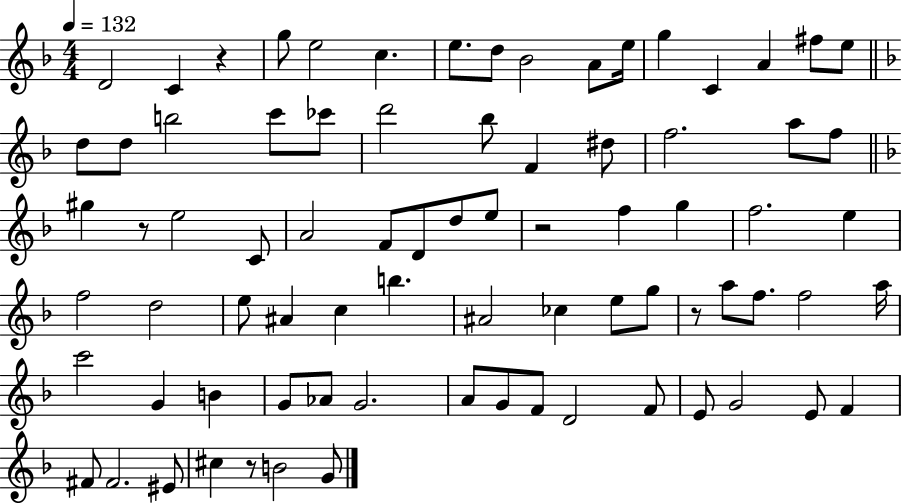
X:1
T:
M:4/4
L:1/8
Q:1/4=132
K:F
D4 C2 z2 | g e4 c3 | e3/2 d B4 A e/2 | g2 C2 A2 ^f e ||
K:F
d d =b4 c' _c' | d'4 b F2 ^d | f6 a f ||
K:F
^g2 z e4 C | A4 F D d e | z4 f2 g2 | f6 e2 |
f4 d4 | e ^A2 c2 =b3 | ^A4 _c2 e g | z a f3/2 f4 a/2 |
c'4 G2 =B2 | G _A G6 | A G F D4 F | E G4 E F2 |
^F ^F6 ^E | ^c2 z =B4 G |]